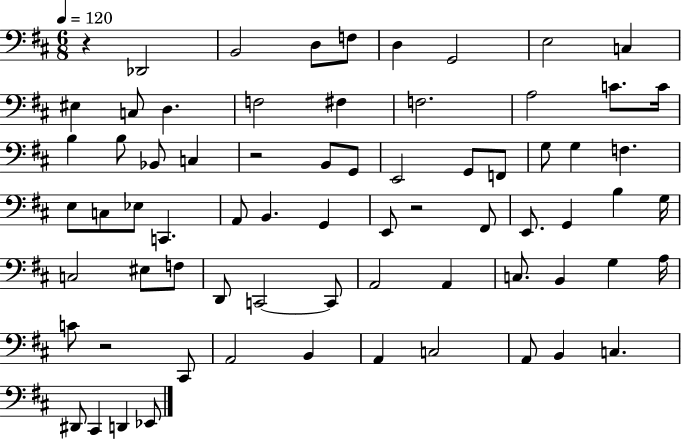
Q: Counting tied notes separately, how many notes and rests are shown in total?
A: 71